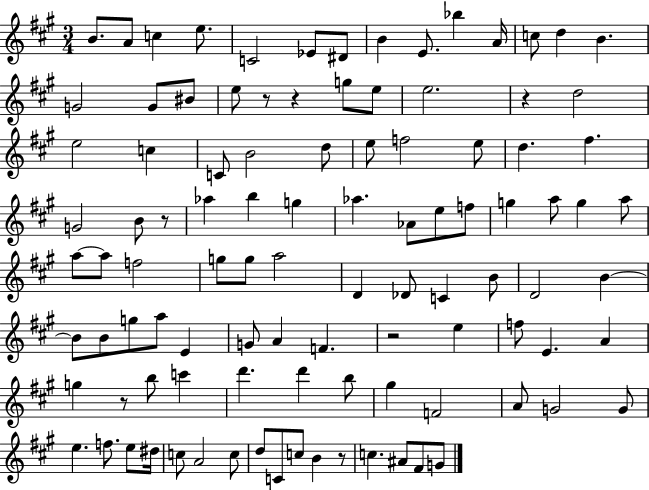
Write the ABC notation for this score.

X:1
T:
M:3/4
L:1/8
K:A
B3/2 A =c2 e3/2 | =C4 _E ^D | B2 E3/2 _b2 A/2 | =c d2 B3 |
=G4 =G ^B | e z z2 =g e | e6 | z2 d4 |
e4 =c2 | =C B4 d | e =f4 e | d3 f3 |
=G4 B z | _a2 b2 =g2 | _a3 _A e =f | =g2 a =g2 a |
a- a =f4 | =g =g a4 | D2 _D =C2 B | D4 B2- |
B B =g a E2 | =G A2 =F3 | z4 e2 | =f E3 A2 |
=g2 z b =c'2 | d'3 d'2 b | g2 =F4 | A =G4 =G |
e3 =f3/2 e ^d/2 | =c A4 =c | d =C =c B2 z | =c3 ^A F =G |]